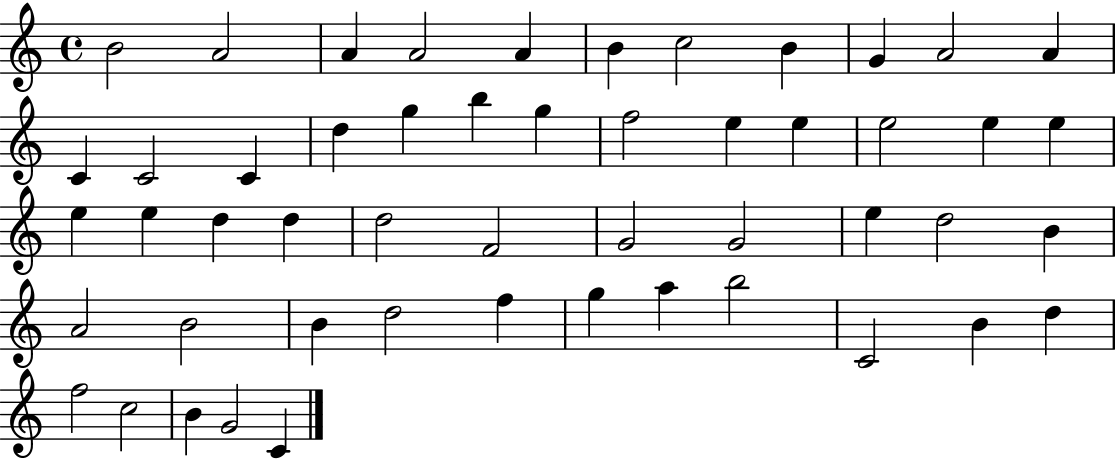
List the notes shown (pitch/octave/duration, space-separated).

B4/h A4/h A4/q A4/h A4/q B4/q C5/h B4/q G4/q A4/h A4/q C4/q C4/h C4/q D5/q G5/q B5/q G5/q F5/h E5/q E5/q E5/h E5/q E5/q E5/q E5/q D5/q D5/q D5/h F4/h G4/h G4/h E5/q D5/h B4/q A4/h B4/h B4/q D5/h F5/q G5/q A5/q B5/h C4/h B4/q D5/q F5/h C5/h B4/q G4/h C4/q